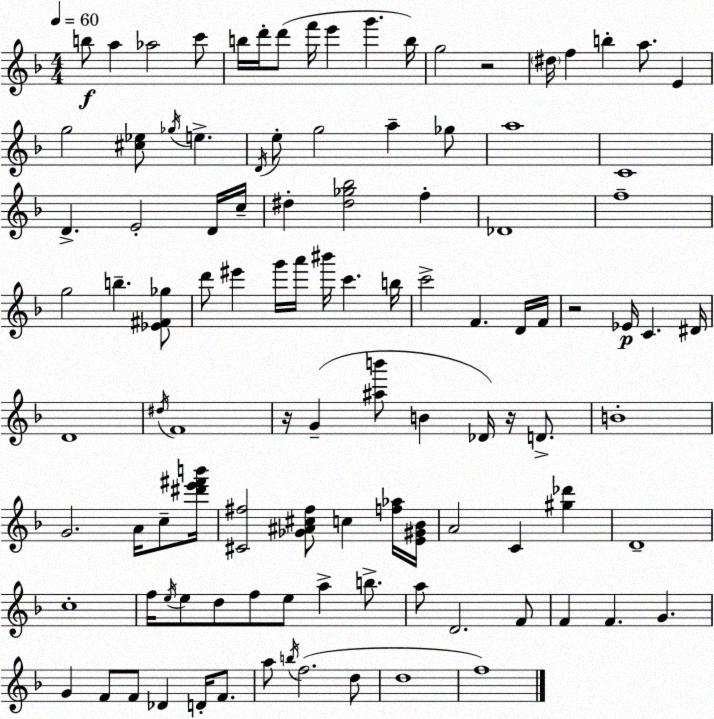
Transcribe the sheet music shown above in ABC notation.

X:1
T:
M:4/4
L:1/8
Q:1/4=60
K:Dm
!f!=b a2 _a4 c' | =b/2 .d'/2 (d' f'/2 e'2 g'3 =b/2) | g4 z4 | ^d/2 f2 .=b2 a3/2 E2 |
g4 [^c_e] {/_g/2} !accent!=e3 | {/D/2} .e g4 !tenuto!a2 _g | a8 | C8 |
!accent!D3 .E4 D/2 !tenuto!c/2 | .^d2 [^d_gb]4 .f2 | _D8 | !tenuto!f8 |
g4 !tenuto!=b3 [_E^F_g] | d' ^e'2 g'/2 a'/2 ^b'/2 c'3 =b/2 | !accent!c'4 F3 D/2 F/2 | z4 !p!_E/2 C3 ^D/2 |
D8 | {/^d/2} F8 | z/2 (!tenuto!G2 [^a=b'] =B2 _D/2) z/2 !accent!=D3/2 | .=B8 |
G6 A/2 !tenuto!c [^d'e'^f'=b']/2 | [^C^f]4 [_G^A^c^f] =c2 [=f_a]/2 [E^GB]/2 | A4 C2 [^g_d']2 | !tenuto!D8 |
.c8 | f/2 {/e/2} e d f e !accent!a2 !accent!=b3/2 | a D6 F | F2 F3 G3 |
G2 F F _D2 .=D/2 F3/2 | a {/=b/2} (f6 d | d8 | f8) |]